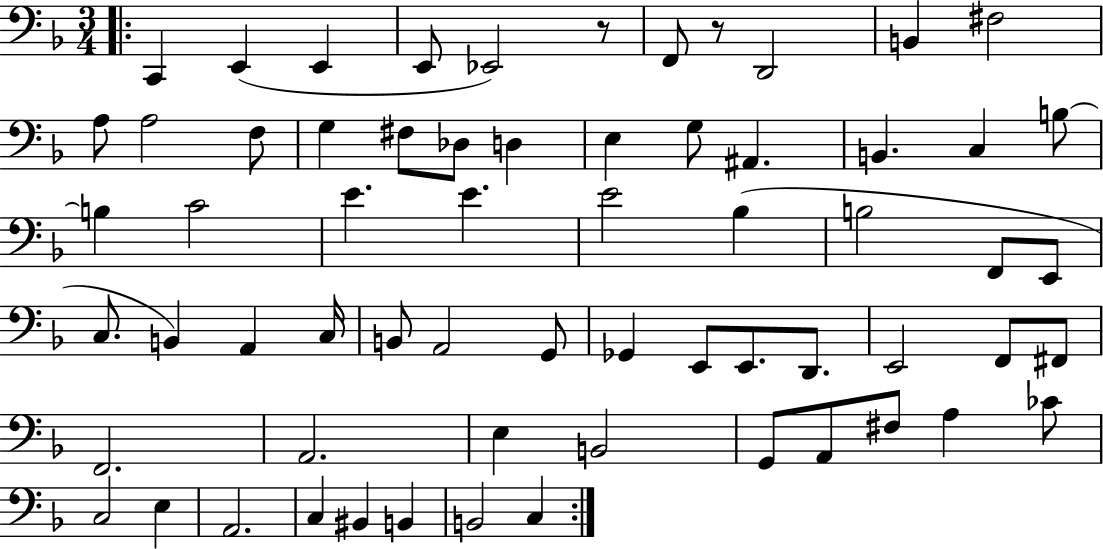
{
  \clef bass
  \numericTimeSignature
  \time 3/4
  \key f \major
  \repeat volta 2 { \bar ".|:" c,4 e,4( e,4 | e,8 ees,2) r8 | f,8 r8 d,2 | b,4 fis2 | \break a8 a2 f8 | g4 fis8 des8 d4 | e4 g8 ais,4. | b,4. c4 b8~ | \break b4 c'2 | e'4. e'4. | e'2 bes4( | b2 f,8 e,8 | \break c8. b,4) a,4 c16 | b,8 a,2 g,8 | ges,4 e,8 e,8. d,8. | e,2 f,8 fis,8 | \break f,2. | a,2. | e4 b,2 | g,8 a,8 fis8 a4 ces'8 | \break c2 e4 | a,2. | c4 bis,4 b,4 | b,2 c4 | \break }
}